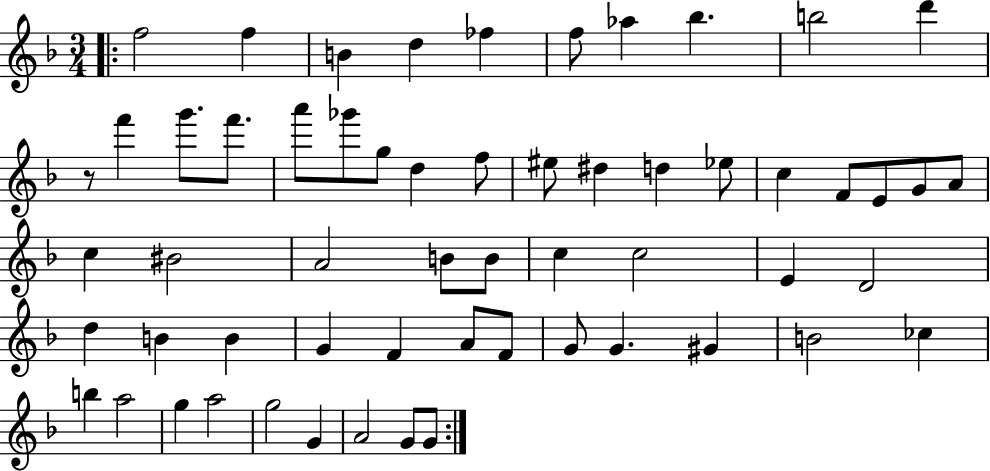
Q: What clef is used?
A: treble